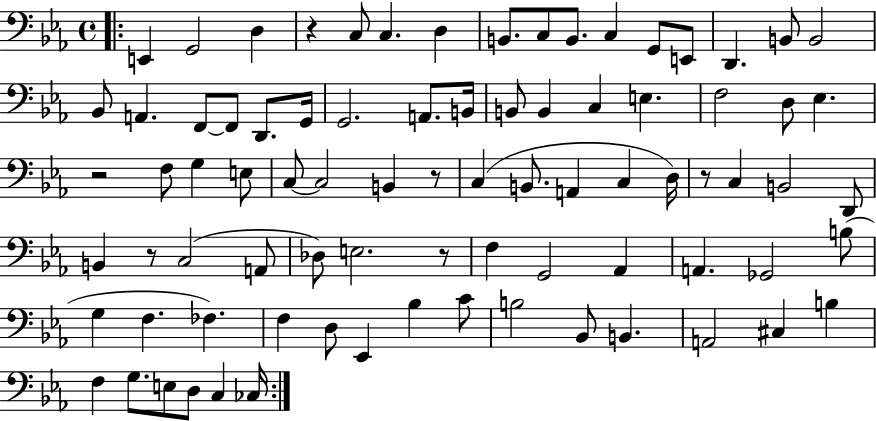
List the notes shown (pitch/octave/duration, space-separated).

E2/q G2/h D3/q R/q C3/e C3/q. D3/q B2/e. C3/e B2/e. C3/q G2/e E2/e D2/q. B2/e B2/h Bb2/e A2/q. F2/e F2/e D2/e. G2/s G2/h. A2/e. B2/s B2/e B2/q C3/q E3/q. F3/h D3/e Eb3/q. R/h F3/e G3/q E3/e C3/e C3/h B2/q R/e C3/q B2/e. A2/q C3/q D3/s R/e C3/q B2/h D2/e B2/q R/e C3/h A2/e Db3/e E3/h. R/e F3/q G2/h Ab2/q A2/q. Gb2/h B3/e G3/q F3/q. Fb3/q. F3/q D3/e Eb2/q Bb3/q C4/e B3/h Bb2/e B2/q. A2/h C#3/q B3/q F3/q G3/e. E3/e D3/e C3/q Cb3/s